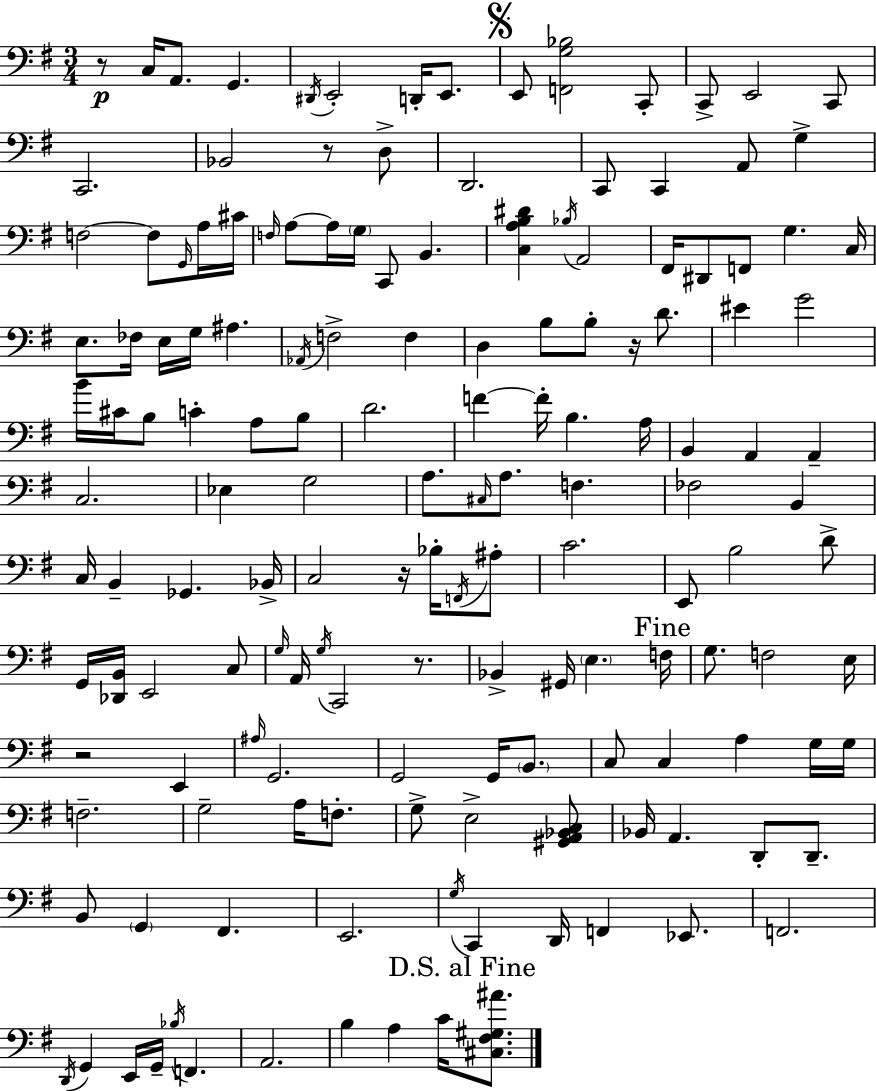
{
  \clef bass
  \numericTimeSignature
  \time 3/4
  \key e \minor
  r8\p c16 a,8. g,4. | \acciaccatura { dis,16 } e,2-. d,16-. e,8. | \mark \markup { \musicglyph "scripts.segno" } e,8 <f, g bes>2 c,8-. | c,8-> e,2 c,8 | \break c,2. | bes,2 r8 d8-> | d,2. | c,8 c,4 a,8 g4-> | \break f2~ f8 \grace { g,16 } a16 cis'16 | \grace { f16 } a8~ a16 \parenthesize g16 c,8 b,4. | <c a b dis'>4 \acciaccatura { bes16 } a,2 | fis,16 dis,8 f,8 g4. c16 | \break e8. fes16 e16 g16 ais4. | \acciaccatura { aes,16 } f2-> f4 | d4 b8 b8-. r16 d'8. | eis'4 g'2 | \break b'16 cis'16 b8 c'4-. a8 b8 | d'2. | f'4~ f'16-. b4. a16 | b,4 a,4 a,4-- | \break c2. | ees4 g2 | a8. \grace { cis16 } a8. f4. | fes2 b,4 | \break c16 b,4-- ges,4. bes,16-> | c2 r16 bes16-. \acciaccatura { f,16 } ais8-. | c'2. | e,8 b2 d'8-> | \break g,16 <des, b,>16 e,2 c8 | \grace { g16 } a,16 \acciaccatura { g16 } c,2 r8. | bes,4-> gis,16 \parenthesize e4. f16 | \once \override Score.RehearsalMark.break-visibility = #begin-of-line-invisible \once \override Score.RehearsalMark.self-alignment-X = #RIGHT \mark "Fine" g8. f2 e16 | \break r2 e,4 | \grace { ais16 } g,2. | g,2 g,16 \parenthesize b,8. | c8 c4 a4 g16 g16 | \break f2.-- | g2-- a16 f8.-. | g8-> e2-> <gis, a, bes, c>8 | bes,16 a,4. d,8-. d,8.-- | \break b,8 \parenthesize g,4 fis,4. | e,2. | \acciaccatura { g16 } c,4 d,16 f,4 ees,8. | f,2. | \break \acciaccatura { d,16 } g,4 e,16 g,16-- \acciaccatura { bes16 } f,4. | a,2. | b4 a4 c'16 <cis fis gis ais'>8. | \once \override Score.RehearsalMark.break-visibility = #begin-of-line-invisible \once \override Score.RehearsalMark.self-alignment-X = #RIGHT \mark "D.S. al Fine" \bar "|."
}